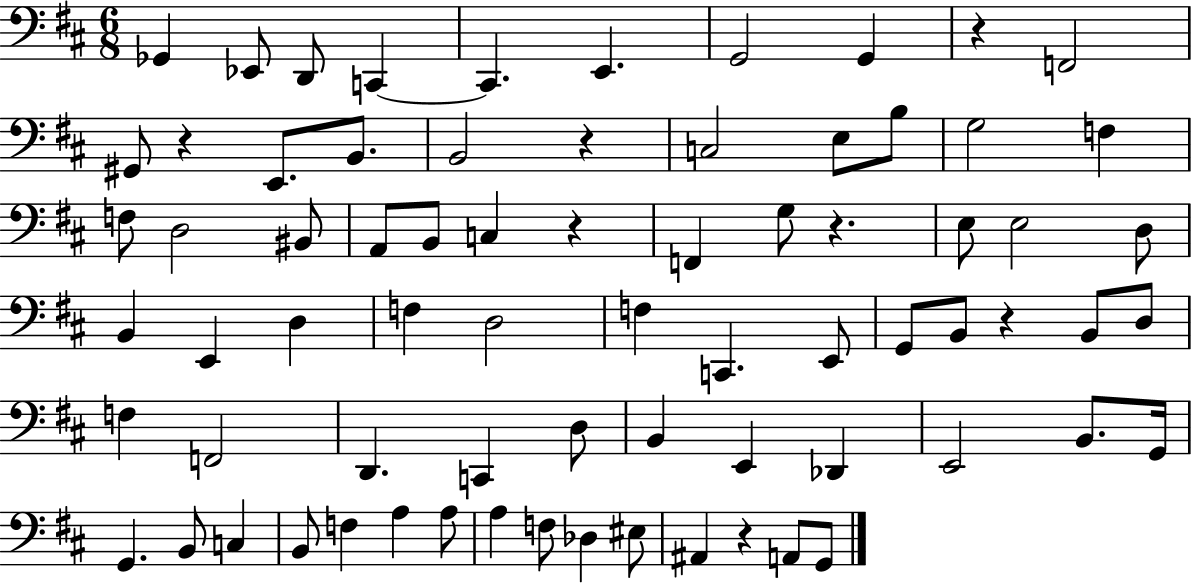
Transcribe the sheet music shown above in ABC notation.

X:1
T:
M:6/8
L:1/8
K:D clef=bass
_G,,2 _E,, D,, =C,,2- | =C,,3 E,,3 | G,,4 G,,2 | z2 =F,,4 |
^G,, z2 E,,3/2 B,,3/2 | B,,4 z2 | =C,4 E, B, | G,4 =F,2 |
=F, D,4 ^B,, | A,, B,, =C,2 z2 | =F,,2 G, z3 | E, E,4 D, |
B,,2 E,,2 D,2 | =F,2 D,4 | =F,2 =C,,3 E,, | G,, B,, z2 B,, D, |
=F,2 =F,,4 | D,,3 =C,,2 D, | B,,2 E,,2 _D,,2 | E,,4 B,,3/2 G,,/2 |
G,,3 B,, =C,2 | B,, =F,2 A,2 A, | A,2 =F, _D,2 ^E, | ^A,,2 z2 =A,, G,, |]